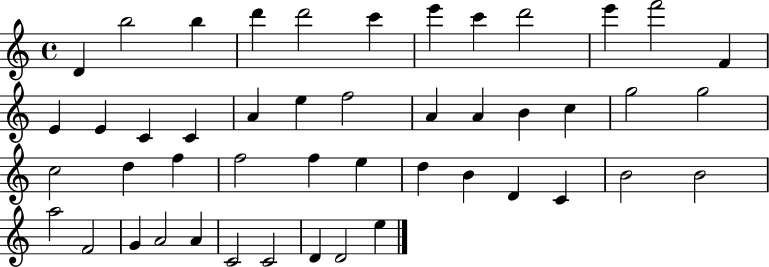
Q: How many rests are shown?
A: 0